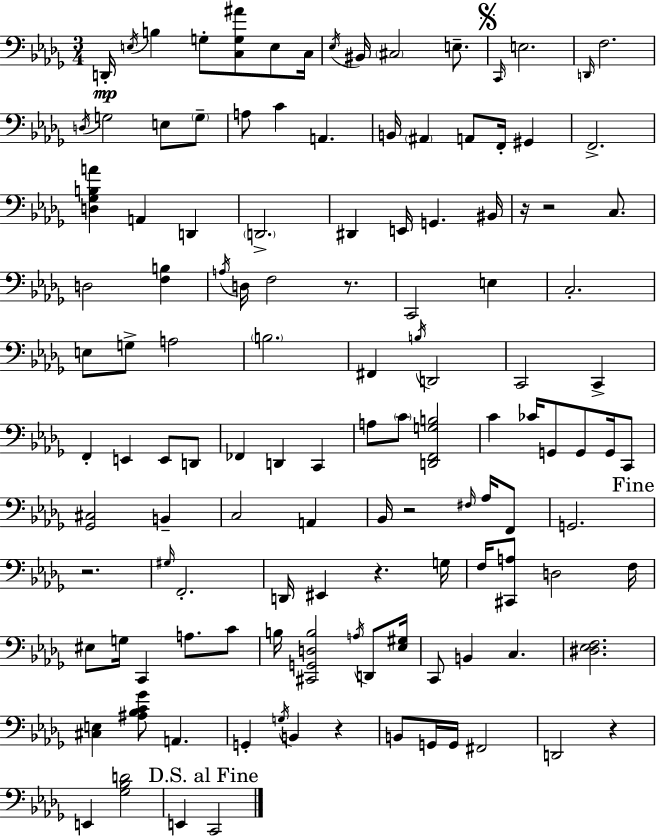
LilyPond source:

{
  \clef bass
  \numericTimeSignature
  \time 3/4
  \key bes \minor
  d,16-.\mp \acciaccatura { e16 } b4 g8-. <c g ais'>8 e8 c16 | \acciaccatura { ees16 } bis,16 \parenthesize cis2 e8.-- | \mark \markup { \musicglyph "scripts.segno" } \grace { c,16 } e2. | \grace { d,16 } f2. | \break \acciaccatura { d16 } g2 e8 \parenthesize g8-- | a8 c'4 a,4. | b,16 \parenthesize ais,4 a,8 f,16-. gis,4 | f,2.-> | \break <d ges b a'>4 a,4 d,4 | \parenthesize d,2.-> | dis,4 e,16 g,4. bis,16 | r16 r2 c8. | \break d2 <f b>4 | \acciaccatura { a16 } d16 f2 r8. | c,2 e4 | c2.-. | \break e8 g8-> a2 | \parenthesize b2. | fis,4 \acciaccatura { b16 } d,2 | c,2 c,4-> | \break f,4-. e,4 e,8 d,8 | fes,4 d,4 c,4 | a8 \parenthesize c'8 <d, f, g b>2 | c'4 ces'16 g,8 g,8 g,16 c,8 | \break <ges, cis>2 b,4-- | c2 a,4 | bes,16 r2 \grace { fis16 } aes16 f,8 | g,2. | \break \once \override Score.RehearsalMark.break-visibility = #begin-of-line-invisible \once \override Score.RehearsalMark.self-alignment-X = #RIGHT \mark "Fine" r2. | \grace { gis16 } f,2.-. | d,16 eis,4 r4. g16 | f16 <cis, a>8 d2 f16 | \break eis8 g16 c,4 a8. c'8 | b16 <cis, g, d b>2 \acciaccatura { a16 } d,8 <ees gis>16 | c,8 b,4 c4. | <dis ees f>2. | \break <cis e>4 <ais bes c' ges'>8 a,4. | g,4-. \acciaccatura { g16 } b,4 r4 | b,8 g,16 g,16 fis,2 | d,2 r4 | \break e,4 <ges bes d'>2 | e,4 c,2 | \once \override Score.RehearsalMark.break-visibility = #begin-of-line-invisible \once \override Score.RehearsalMark.self-alignment-X = #RIGHT \mark "D.S. al Fine" \bar "|."
}